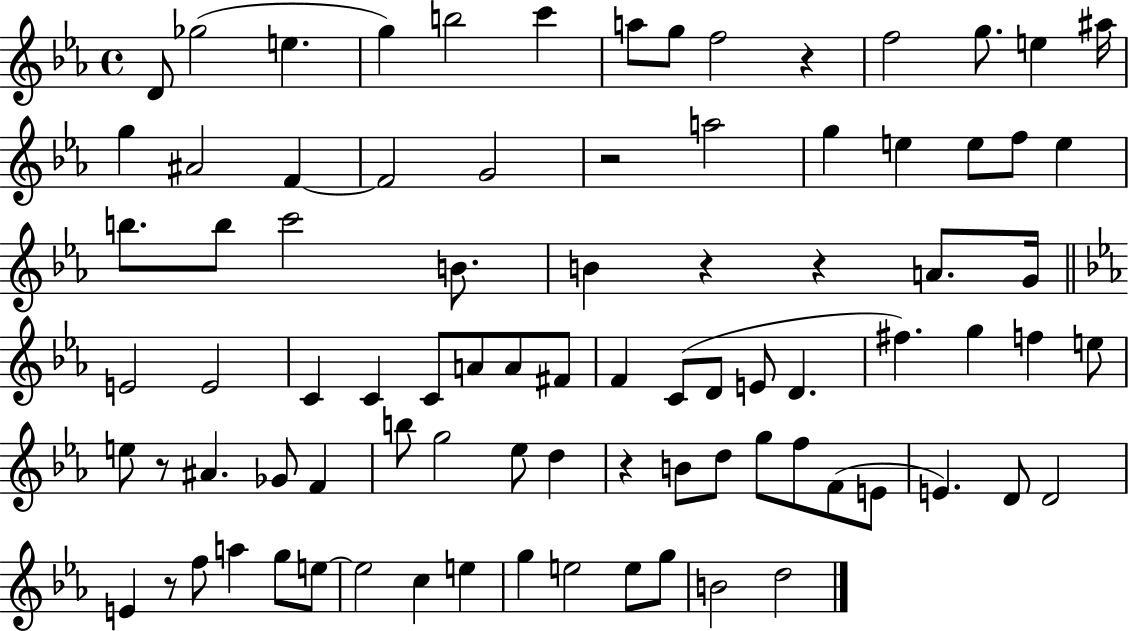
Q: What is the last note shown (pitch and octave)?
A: D5